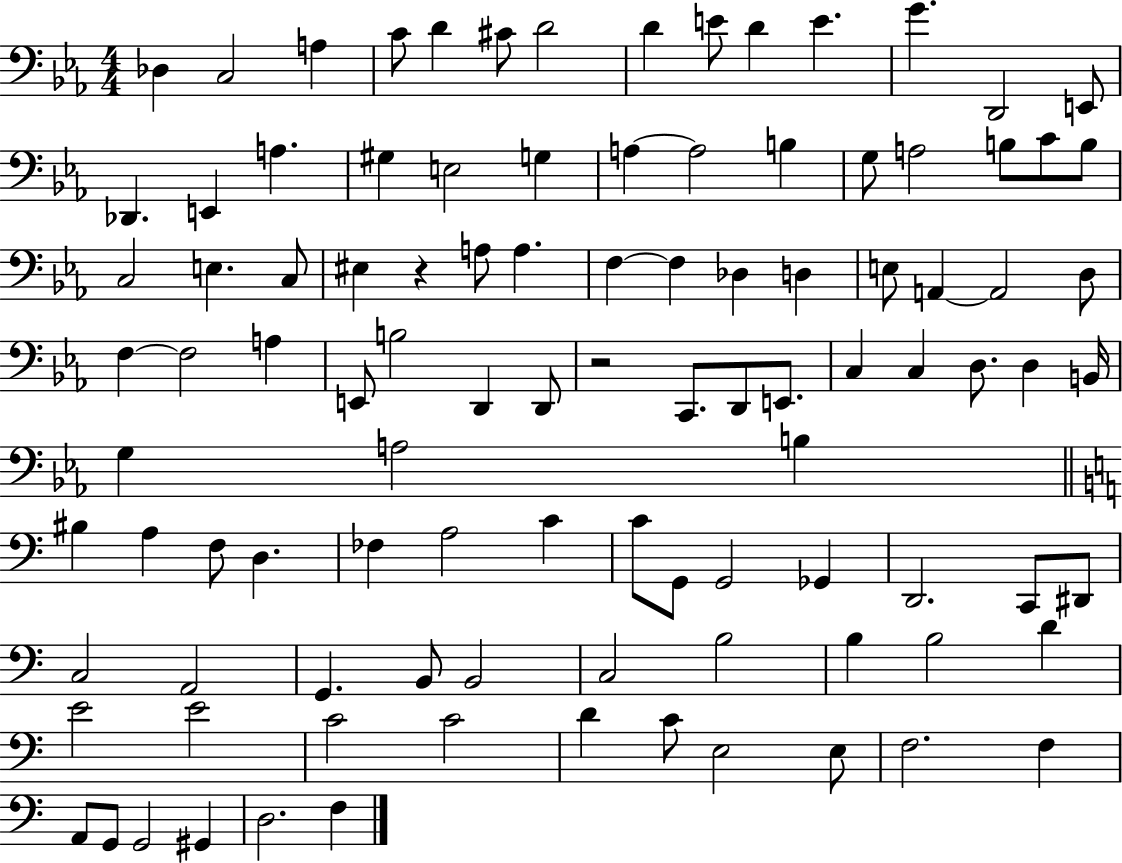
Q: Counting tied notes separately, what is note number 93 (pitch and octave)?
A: F3